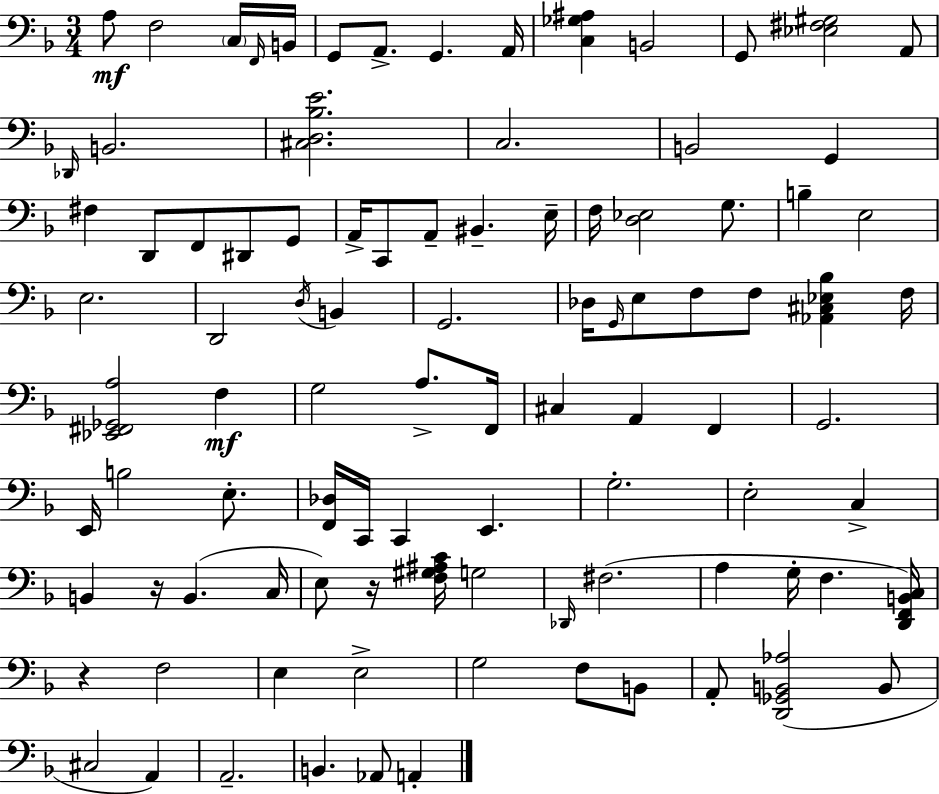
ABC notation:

X:1
T:
M:3/4
L:1/8
K:F clef=bass
!mf!A, F,4 C,/2 {F,,/2} =B,,/2 | G,, !accent!A,,3/2 G,,3 A,,/2 | [C,_G,^A,]2 =B,,4 | G,, [_E,^F,^G,]4 A,, |
{_D,,/2} =B,,6 | [^C,D,B,E]6 | C,6 | =B,,4 G,,2 |
^F,2 D,, =F,, ^D,, G,, | !accent!A,,/2 C,, !tenuto!A,, !tenuto!^B,,3 !tenuto!E,/2 | F,/2 [D,_E,]4 G,3/2 | !tenuto!=B,2 E,4 |
E,6 | D,,4 {/D,/2} =B,,2 | G,,6 | _D,/2 {G,,/2} E, F, F, [_A,,^C,_E,B,]2 F,/2 |
[_E,,^F,,_G,,A,]4 !mf!=F,2 | G,4 !accent!A,3/2 F,,/2 | ^C,2 A,,2 F,,2 | G,,6 |
E,,/2 =B,4 .E,3/2 | [F,,_D,]/2 C,,/2 C,,2 E,,3 | .G,6 | .E,4 !accent!C,2 |
=B,,2 z/2 (=B,,3 C,/2 | E,) z/2 [F,^G,^A,C]/2 =G,4 | {_D,,/2} (^F,6 | A,2 .G,/2 F,3 [D,,F,,=B,,C,]/2) |
z2 F,4 | E,2 !accent!E,4 | G,4 F, =B,, | .A,, ([D,,_G,,=B,,_A,]4 =B,, |
^C,4 A,,2) | !tenuto!A,,6 | =B,,3 _A,, .=A,,2 |]